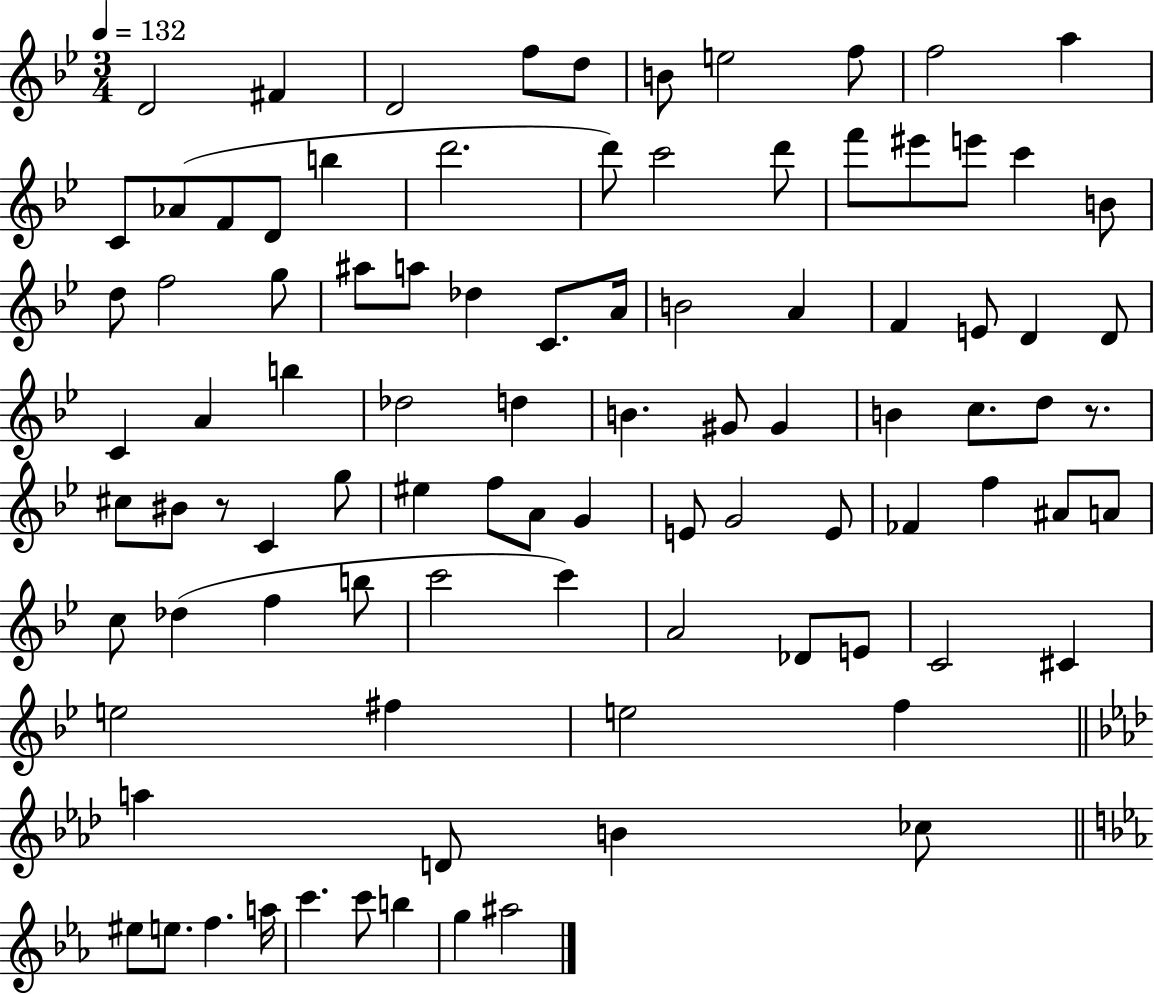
X:1
T:
M:3/4
L:1/8
Q:1/4=132
K:Bb
D4 ^F2 | D4 f d | =B =e4 f | f4 a2 |
C (_A F D =b2 | d'6 | d') c'4 d' | f' ^e' =e' c'2 =B |
d f4 g | ^a =a _d2 C3/2 =A/2 | =B4 A2 | F2 =E D2 D |
C2 A2 =b2 | _d4 =d2 | =B3 ^G ^G2 | =B2 c3/2 d z3/2 |
^c ^B z =C2 g | ^e2 f A G2 | =E G4 =E | _F2 =f2 ^A =A |
c (_d2 f2 =b | c'4 c'2) | A4 _D =E | C4 ^C2 |
=e4 ^f2 | =e4 f2 ||
K:Ab
=a2 =D =B2 _c ||
K:Eb
^e =e3/2 f3 =a/2 | c'3 c' =b2 | g2 ^a4 |]